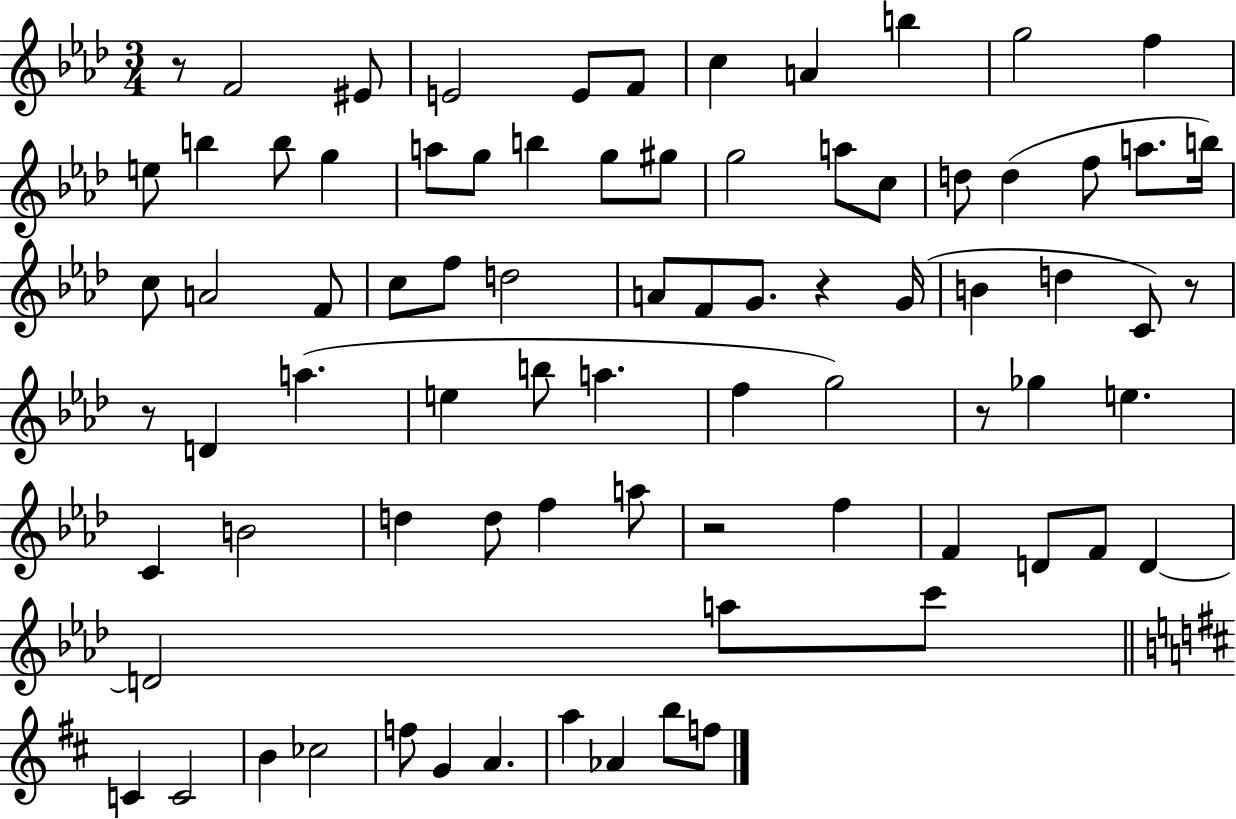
R/e F4/h E#4/e E4/h E4/e F4/e C5/q A4/q B5/q G5/h F5/q E5/e B5/q B5/e G5/q A5/e G5/e B5/q G5/e G#5/e G5/h A5/e C5/e D5/e D5/q F5/e A5/e. B5/s C5/e A4/h F4/e C5/e F5/e D5/h A4/e F4/e G4/e. R/q G4/s B4/q D5/q C4/e R/e R/e D4/q A5/q. E5/q B5/e A5/q. F5/q G5/h R/e Gb5/q E5/q. C4/q B4/h D5/q D5/e F5/q A5/e R/h F5/q F4/q D4/e F4/e D4/q D4/h A5/e C6/e C4/q C4/h B4/q Cb5/h F5/e G4/q A4/q. A5/q Ab4/q B5/e F5/e